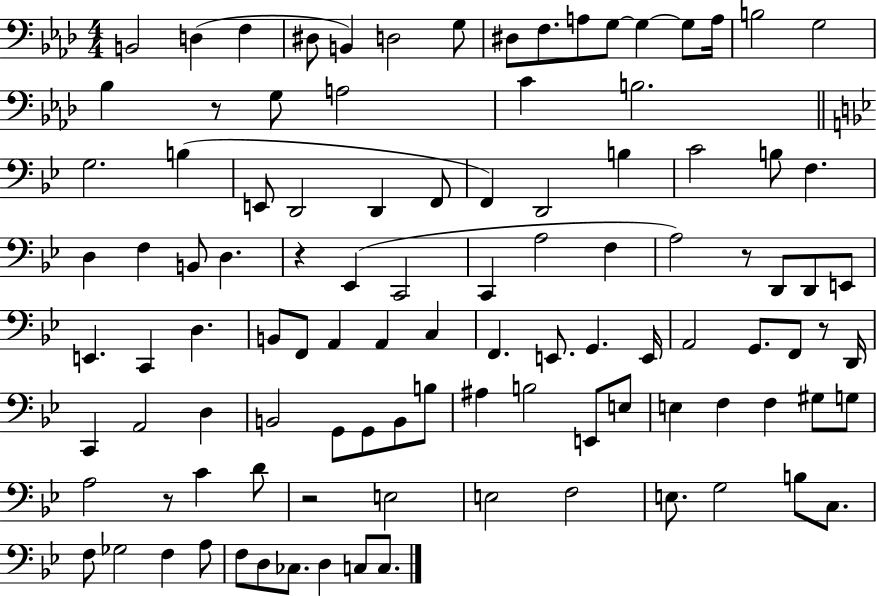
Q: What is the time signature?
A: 4/4